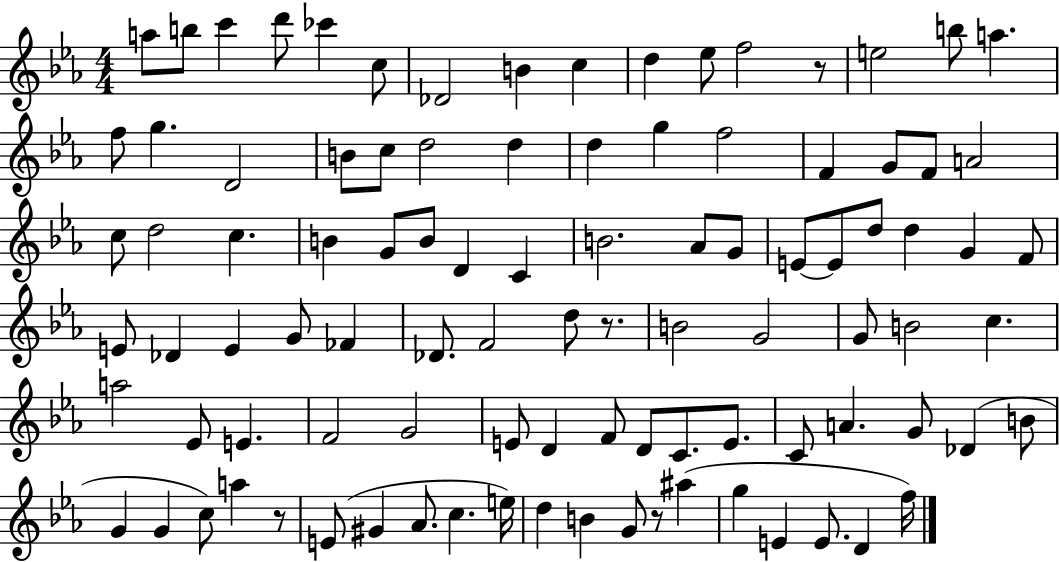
X:1
T:
M:4/4
L:1/8
K:Eb
=a =b c'2 d' _c'2 =c | _D4 =B2 c2 | d2 e f4 z | =e4 =b =a3 |
f g3 D4 | =B c d4 d2 | d2 g2 f4 | F2 G F =A4 |
c d4 c3 | =B2 G =B D2 C2 | =B6 A G | =E- =E d d2 G2 F |
=E _D2 =E2 G _F2 | _D3/2 F4 =d z3/2 | =B4 G4 | G =B4 c3 |
=a4 E =E3 | F4 G4 | =E D2 F D C3/2 =E3/2 | C =A3 G (_D2 =B |
G2 G2 c) =a2 z | (=E ^G2 A3/2 c3 =e/2) | d2 =B2 G z (^a2 | g2 =E2 =E3/2 D2 f/2) |]